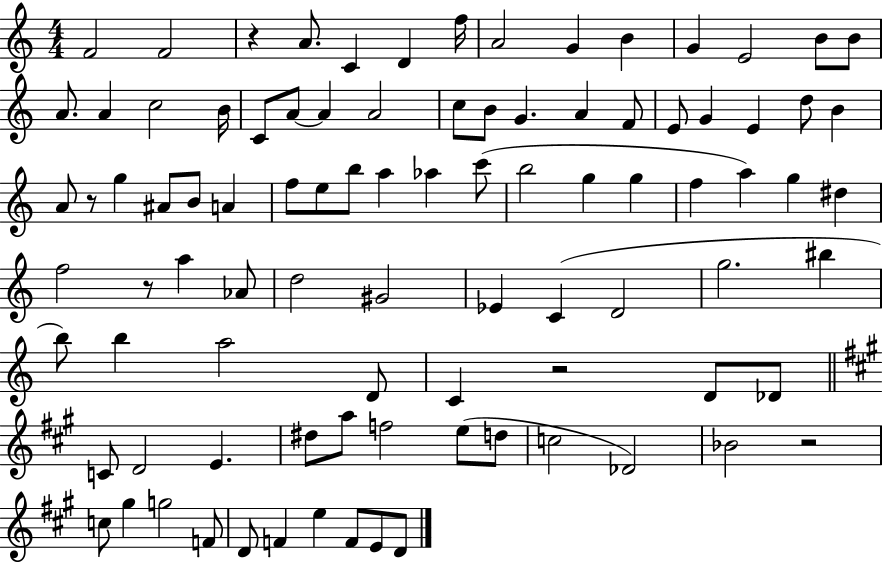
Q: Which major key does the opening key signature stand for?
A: C major